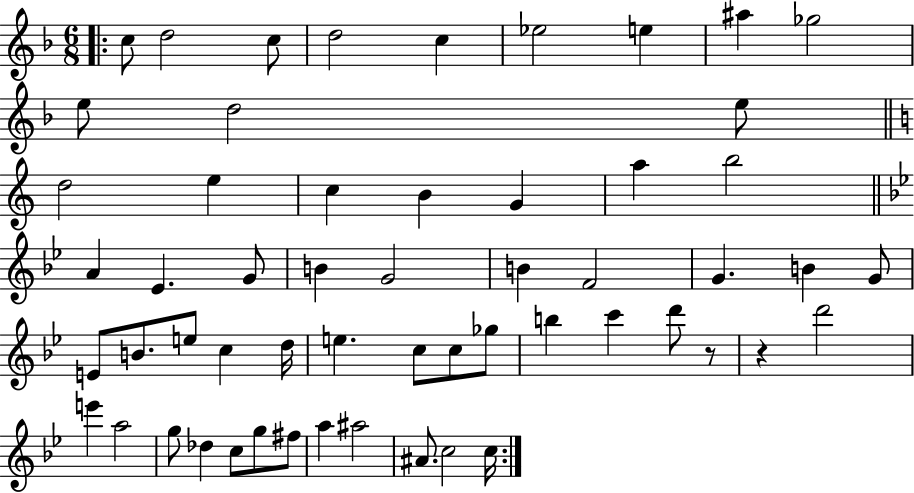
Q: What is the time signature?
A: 6/8